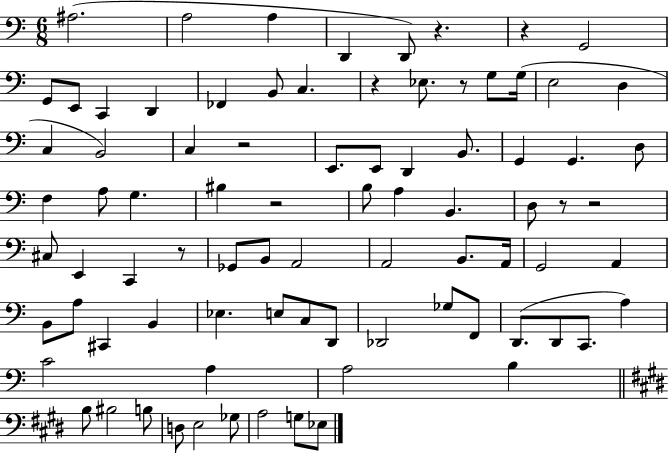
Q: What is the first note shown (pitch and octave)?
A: A#3